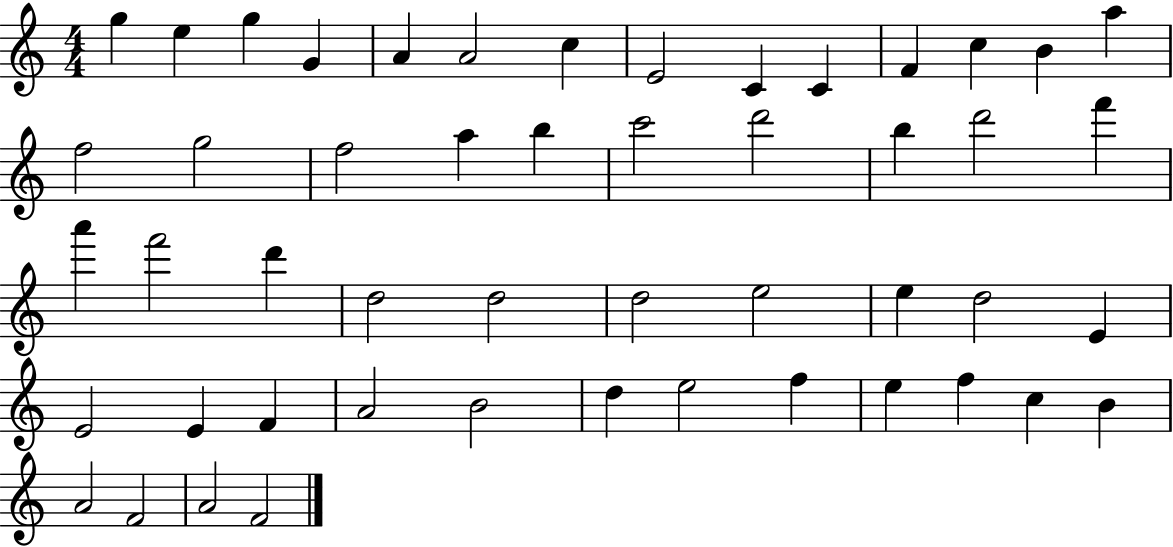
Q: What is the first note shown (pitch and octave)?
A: G5